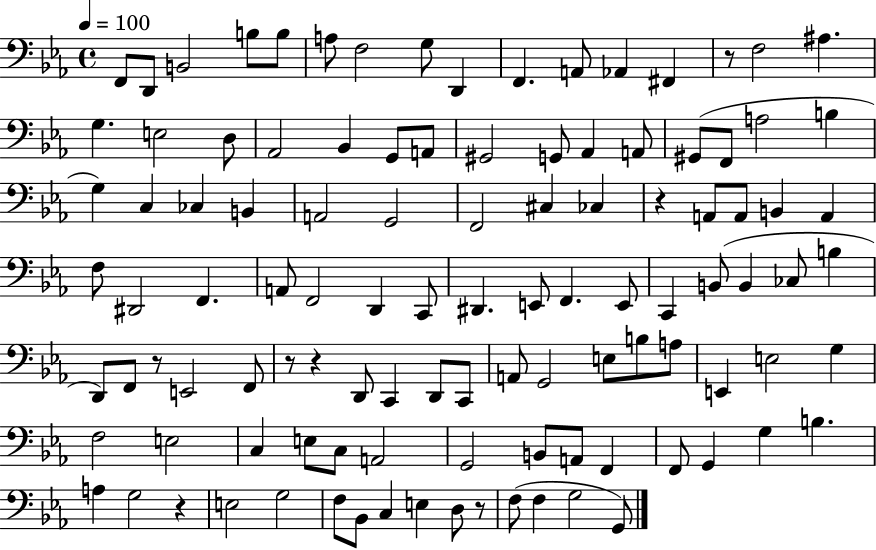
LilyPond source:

{
  \clef bass
  \time 4/4
  \defaultTimeSignature
  \key ees \major
  \tempo 4 = 100
  f,8 d,8 b,2 b8 b8 | a8 f2 g8 d,4 | f,4. a,8 aes,4 fis,4 | r8 f2 ais4. | \break g4. e2 d8 | aes,2 bes,4 g,8 a,8 | gis,2 g,8 aes,4 a,8 | gis,8( f,8 a2 b4 | \break g4) c4 ces4 b,4 | a,2 g,2 | f,2 cis4 ces4 | r4 a,8 a,8 b,4 a,4 | \break f8 dis,2 f,4. | a,8 f,2 d,4 c,8 | dis,4. e,8 f,4. e,8 | c,4 b,8( b,4 ces8 b4 | \break d,8) f,8 r8 e,2 f,8 | r8 r4 d,8 c,4 d,8 c,8 | a,8 g,2 e8 b8 a8 | e,4 e2 g4 | \break f2 e2 | c4 e8 c8 a,2 | g,2 b,8 a,8 f,4 | f,8 g,4 g4 b4. | \break a4 g2 r4 | e2 g2 | f8 bes,8 c4 e4 d8 r8 | f8( f4 g2 g,8) | \break \bar "|."
}